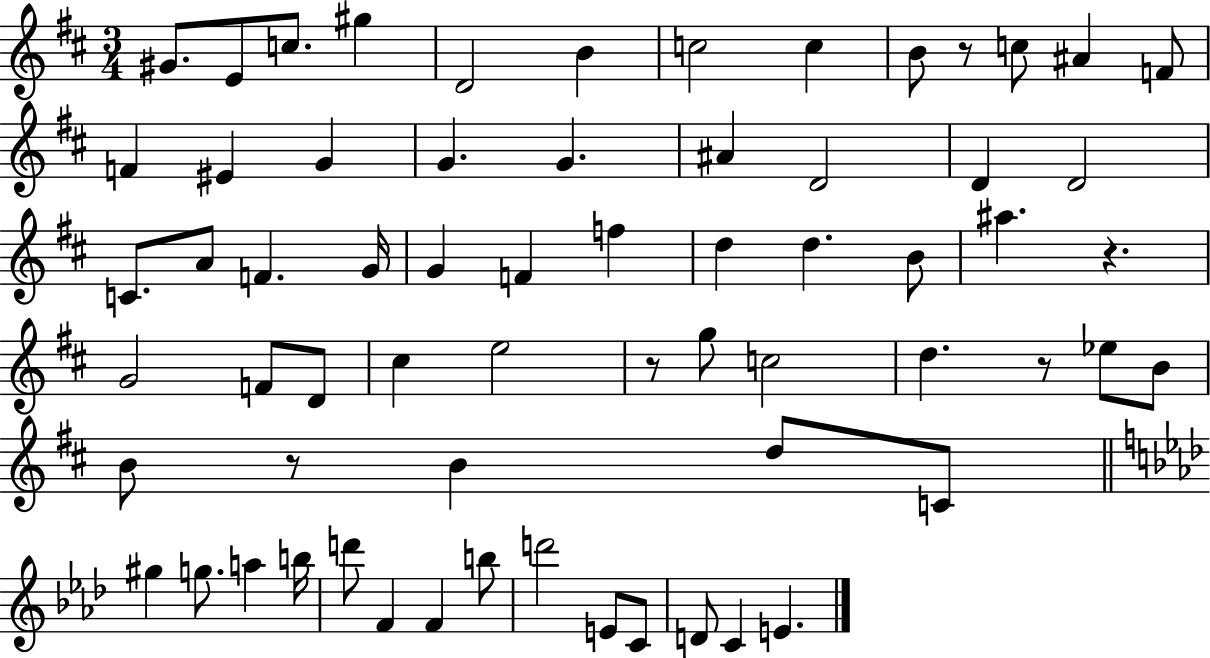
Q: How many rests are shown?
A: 5